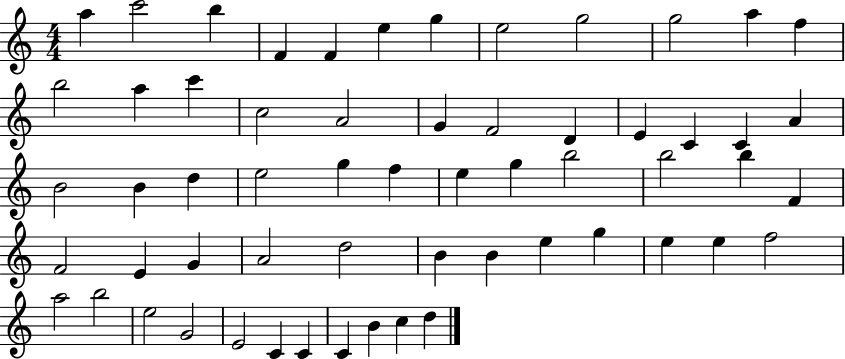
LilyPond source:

{
  \clef treble
  \numericTimeSignature
  \time 4/4
  \key c \major
  a''4 c'''2 b''4 | f'4 f'4 e''4 g''4 | e''2 g''2 | g''2 a''4 f''4 | \break b''2 a''4 c'''4 | c''2 a'2 | g'4 f'2 d'4 | e'4 c'4 c'4 a'4 | \break b'2 b'4 d''4 | e''2 g''4 f''4 | e''4 g''4 b''2 | b''2 b''4 f'4 | \break f'2 e'4 g'4 | a'2 d''2 | b'4 b'4 e''4 g''4 | e''4 e''4 f''2 | \break a''2 b''2 | e''2 g'2 | e'2 c'4 c'4 | c'4 b'4 c''4 d''4 | \break \bar "|."
}